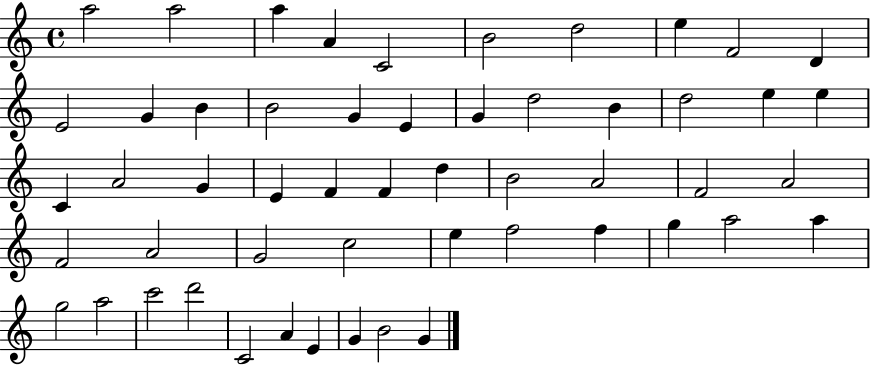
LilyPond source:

{
  \clef treble
  \time 4/4
  \defaultTimeSignature
  \key c \major
  a''2 a''2 | a''4 a'4 c'2 | b'2 d''2 | e''4 f'2 d'4 | \break e'2 g'4 b'4 | b'2 g'4 e'4 | g'4 d''2 b'4 | d''2 e''4 e''4 | \break c'4 a'2 g'4 | e'4 f'4 f'4 d''4 | b'2 a'2 | f'2 a'2 | \break f'2 a'2 | g'2 c''2 | e''4 f''2 f''4 | g''4 a''2 a''4 | \break g''2 a''2 | c'''2 d'''2 | c'2 a'4 e'4 | g'4 b'2 g'4 | \break \bar "|."
}